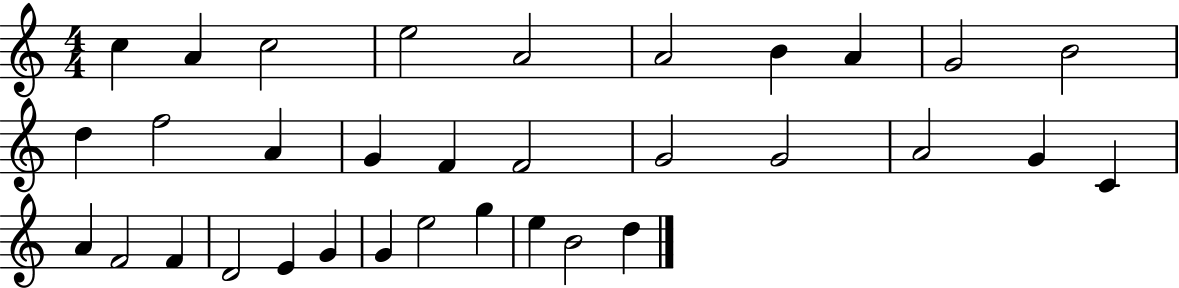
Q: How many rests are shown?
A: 0